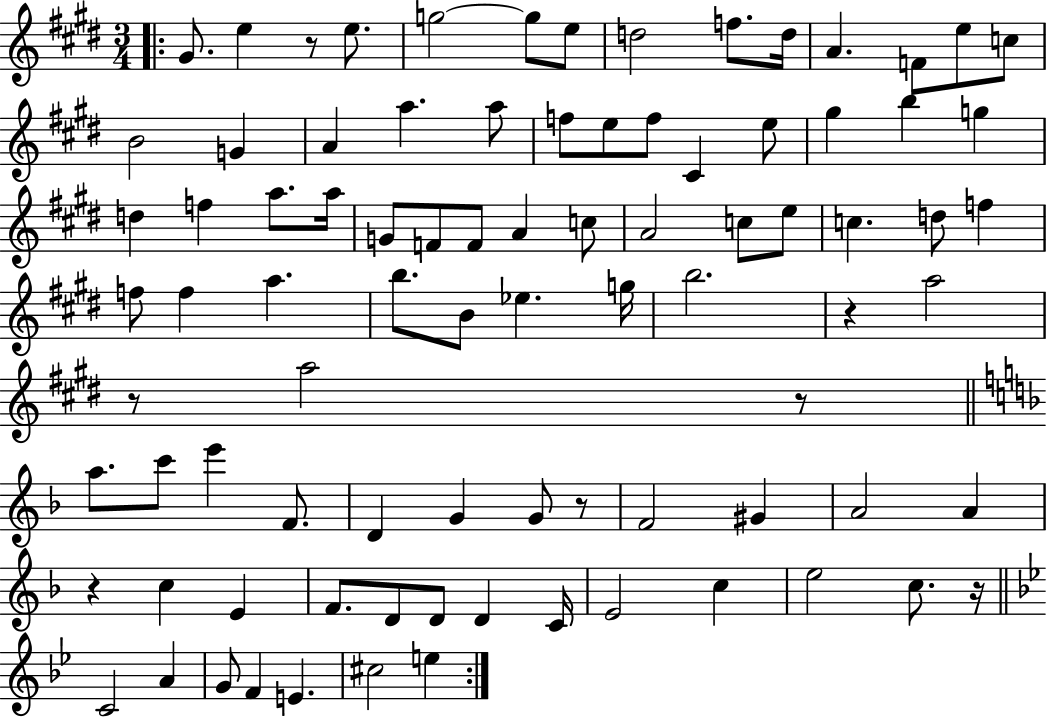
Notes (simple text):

G#4/e. E5/q R/e E5/e. G5/h G5/e E5/e D5/h F5/e. D5/s A4/q. F4/e E5/e C5/e B4/h G4/q A4/q A5/q. A5/e F5/e E5/e F5/e C#4/q E5/e G#5/q B5/q G5/q D5/q F5/q A5/e. A5/s G4/e F4/e F4/e A4/q C5/e A4/h C5/e E5/e C5/q. D5/e F5/q F5/e F5/q A5/q. B5/e. B4/e Eb5/q. G5/s B5/h. R/q A5/h R/e A5/h R/e A5/e. C6/e E6/q F4/e. D4/q G4/q G4/e R/e F4/h G#4/q A4/h A4/q R/q C5/q E4/q F4/e. D4/e D4/e D4/q C4/s E4/h C5/q E5/h C5/e. R/s C4/h A4/q G4/e F4/q E4/q. C#5/h E5/q